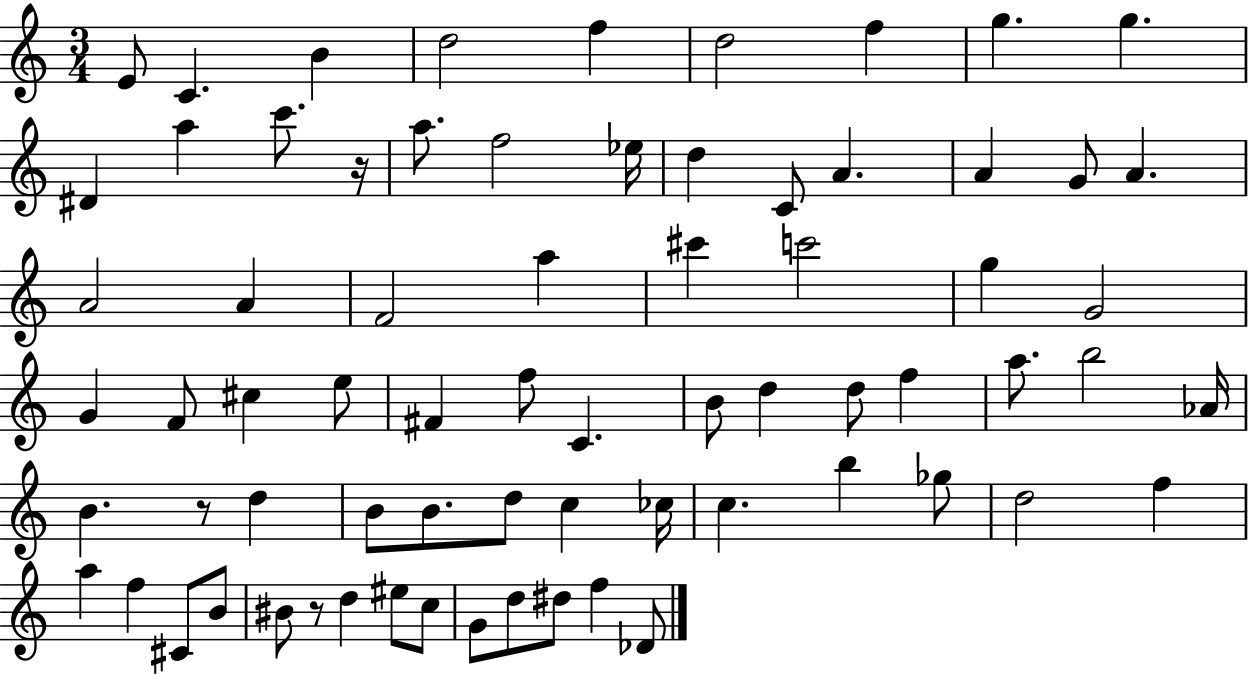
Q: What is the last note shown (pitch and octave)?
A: Db4